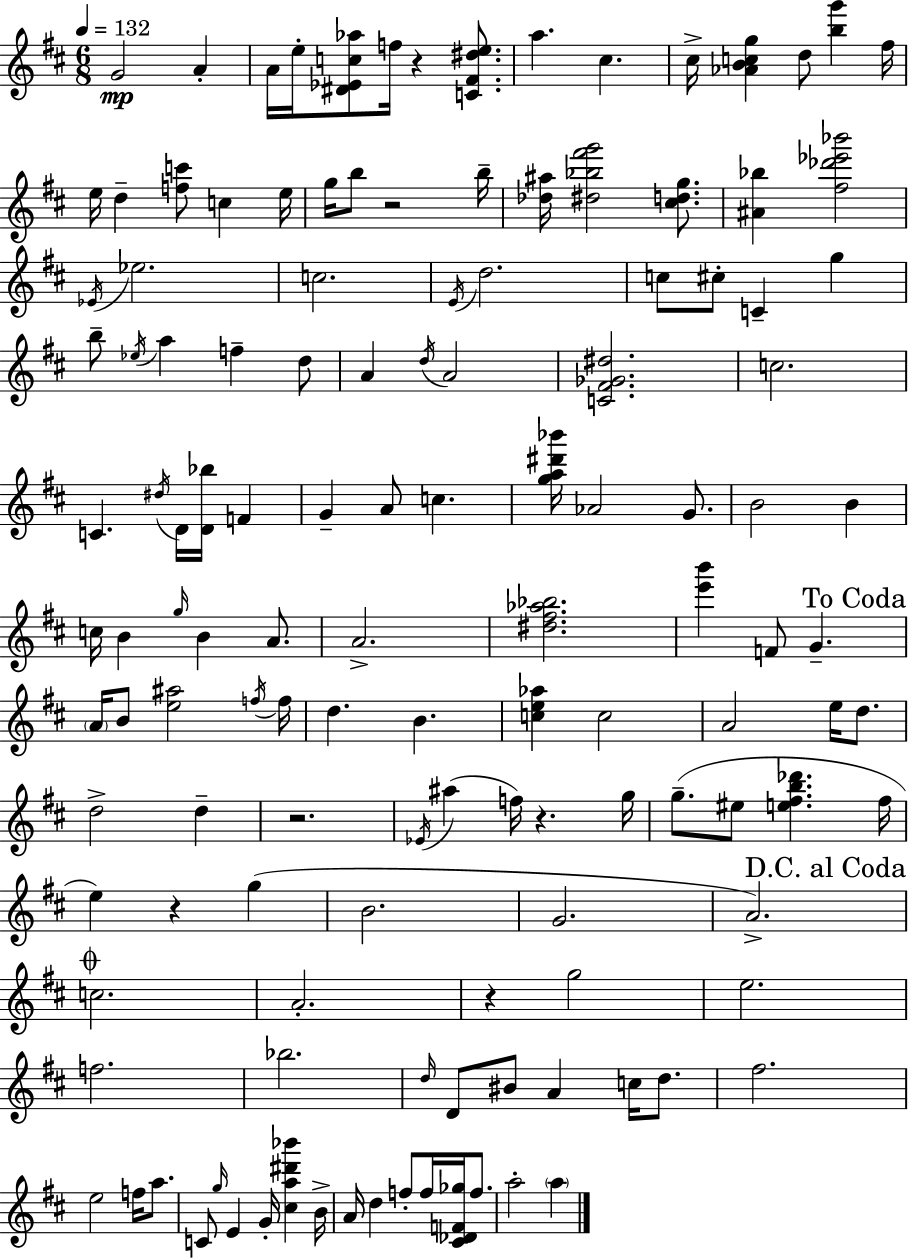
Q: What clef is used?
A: treble